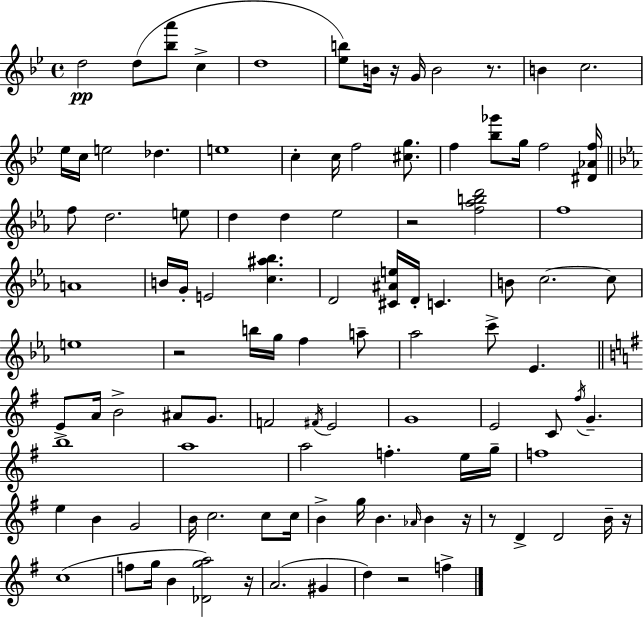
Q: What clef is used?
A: treble